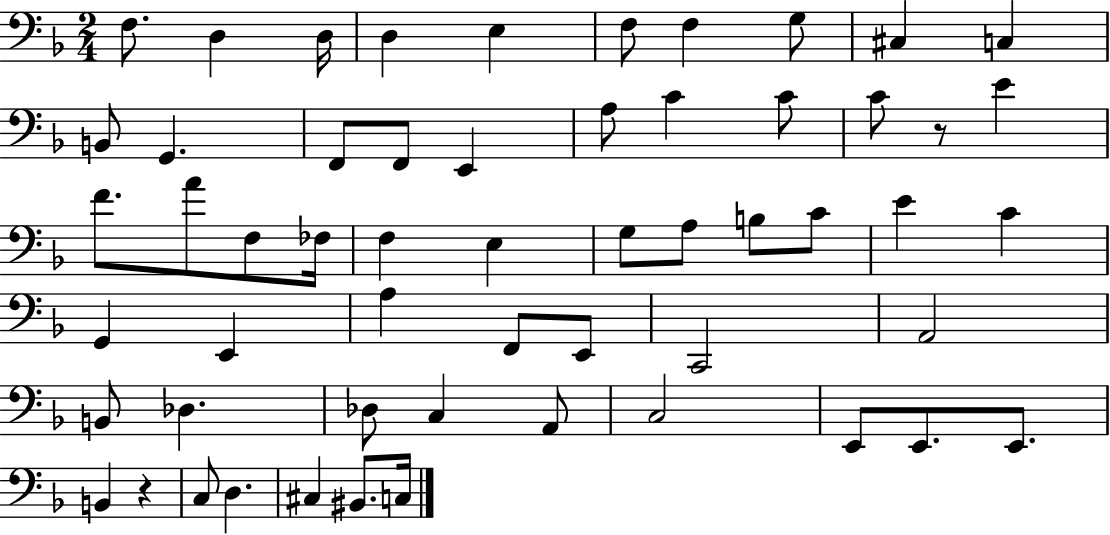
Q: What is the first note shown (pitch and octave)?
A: F3